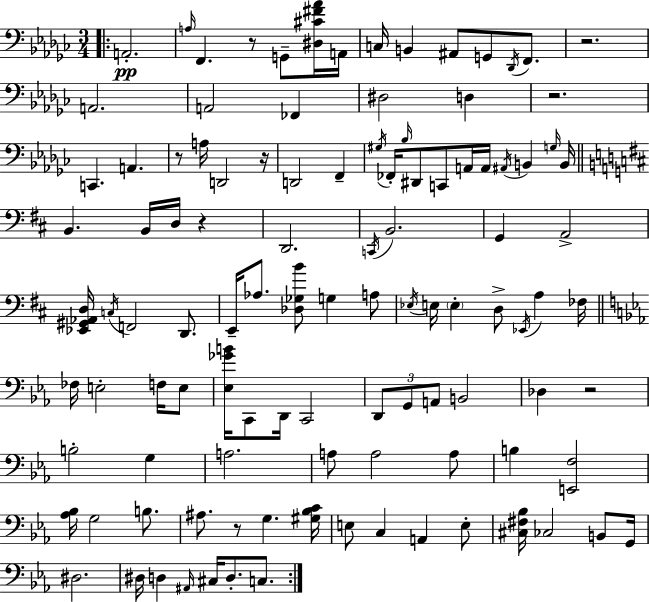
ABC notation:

X:1
T:
M:3/4
L:1/8
K:Ebm clef=bass
|: !pp!.=A,,6 | {=A,/2} F,,3 z !tenuto!=G,, [^D,^C^F_A]/2 =A,,/2 | =C,/2 =B,,2 ^A,, =G,, {/D,,/2} F,,3/2 | z6 |
=A,,6 | =A,,4 _F,,2 | ^D,4 =D,2 | z6 |
=C,,3 =A,,3 | z =A,/2 =D,,4 z/2 | =D,,4 !tenuto!F,,2 | {/^G,/2} ._F,,/2 {B,/2} ^D,, =C,, =A,,/2 =A,,/2 {/^A,,/2} =B,,2 {=G,/2} =B,,/2 ||
K:Bm clef=bass
B,,3 B,,/2 D,/2 z2 | D,,6 | {/=C,,/2} B,,6 | G,,2 !accent!A,,4 |
[_E,,^G,,_A,,D,]/2 {/=C,/2} =F,,4 D,,3/2 | !tenuto!E,,/2 _A,3/2 [_D,_G,B] =G,2 =A, | {/_E,/2} =E,/2 .=E,2 !accent!D, {/_E,,/2} A,2 _F,/2 ||
K:Cm clef=bass
_F,/2 .=E,4 =F,/2 =E, | [E,_G=B]/2 C,, D,,/2 C,,4 | (3D,, G,, =A,, =B,,4 | _D,2 z4 |
.=B,4 G,2 | =A,6 | =A, =A,4 =A, | =B,2 [=E,,F,]4 |
[A,B,]/2 G,4 =B,3/2 | ^A,3/2 z G,3 [^G,B,C]/2 | =E, C,2 =A,,2 .=E, | [^C,^F,B,]/2 _C,4 =B,, G,,/2 |
^D,6 | ^D,/2 =D,2 {^A,,/2} ^C,/2 .=D,3/2 =C,3/2 :|